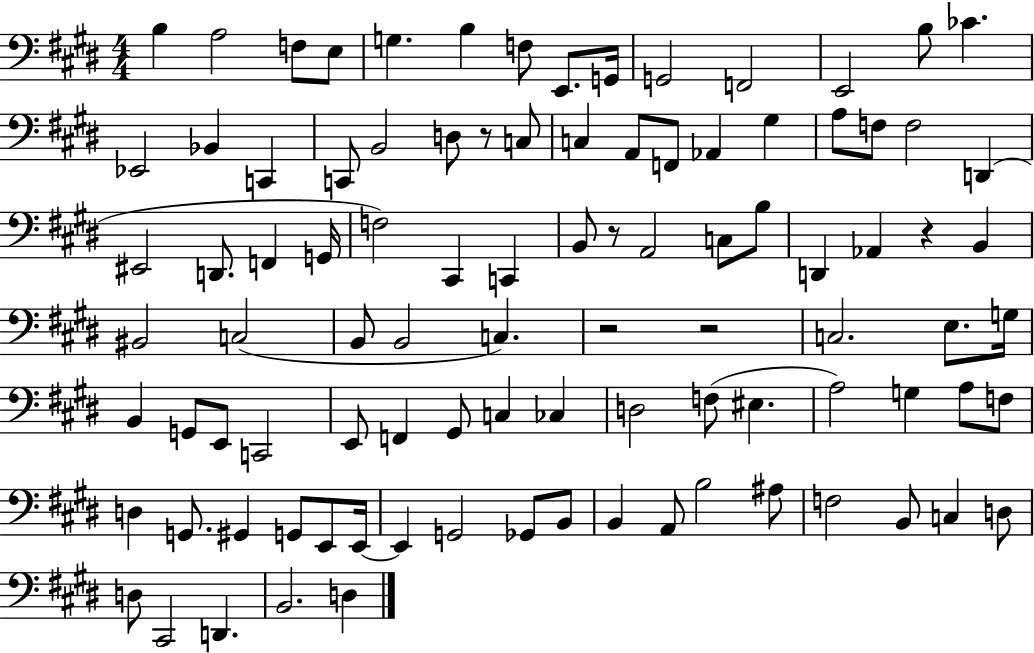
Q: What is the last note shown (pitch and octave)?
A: D3